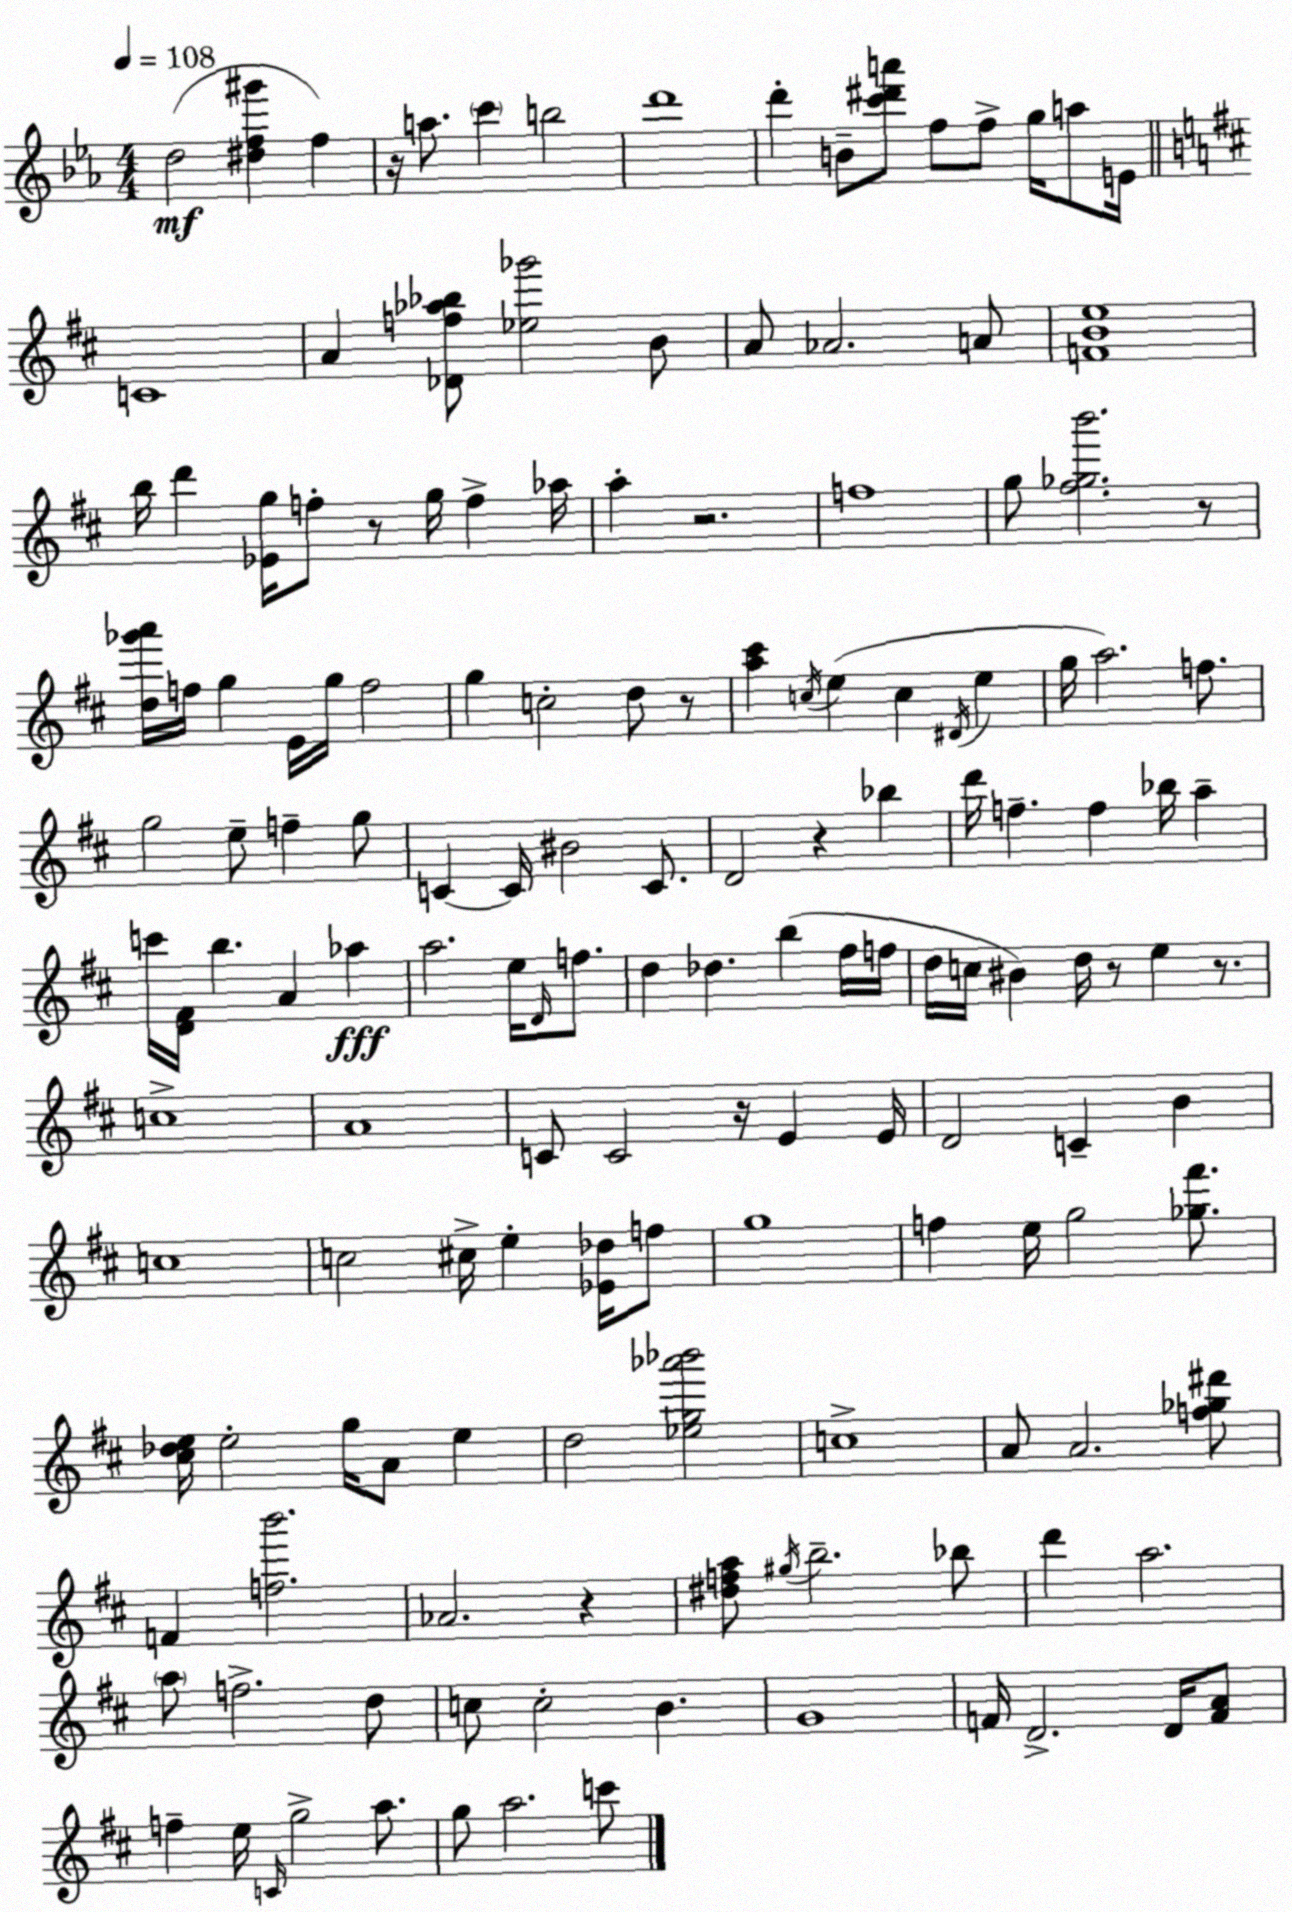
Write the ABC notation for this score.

X:1
T:
M:4/4
L:1/8
Q:1/4=108
K:Eb
(!mf!d4 [^df^g']2 f2) | z/2 =a3/2 c'2 =b4 | d'8 | .d'2 !tenuto!=B [c'^d'=a'] f !accent!f g/2 =a =E/2 ||
K:D
=C8 | A2 [_D=f_a_b] [_e_g']4 =B | A _A6 =A | [=FBe]8 |
b/2 d'2 [_Eg]/2 .=f z g/2 !accent!=f2 _a/2 | .a2 z6 | =f8 | g [f_gb']6 z |
[d_g'a']/2 =f/2 =g2 E/2 =g/2 =f4 | g2 .=c4 d z | [ac']2 {/=c/2} (e2 =c2 {/^D/2} e2 | g/2 a6) =f3/2 |
g4 !tenuto!e !tenuto!=f2 g | =C2- =C/2 ^B4 =C3/2 | D4 z2 _b2 | d'/2 !tenuto!=f3 =f2 _b/2 !tenuto!a2 |
=c'/2 [DF]/2 b3 A2 !fff!_a2 | a6 e/2 {D/2} =f3/2 | d2 _d3 (b2 f/2 =f/2 | d/2 =c/2 ^B2) d/2 z e2 z3/2 |
!accent!=c8 | A8 | =C =C4 z/2 E2 E/2 | D4 !tenuto!=C2 B2 |
=c8 | =c4 !accent!^c/2 .e2 [_E_d]/2 =f | g8 | =f2 e/2 g4 [_g^f']3/2 |
[c_de]/2 .e4 g/2 A e2 | d4 [_eg_a'_b']4 | !accent!=c8 | A A6 [=f_g^d'] |
=F2 [=fb']6 | _A6 z2 | [^d=fa] {/^g/2} !tenuto!b6 _b | d'2 a6 |
a !accent!=f6 d | =c .=c4 B3 | G8 | =F/2 !accent!D6 D/2 [=FA] |
!tenuto!=f2 e/2 {=C/2} !accent!g4 a3/2 | g a6 =c' |]